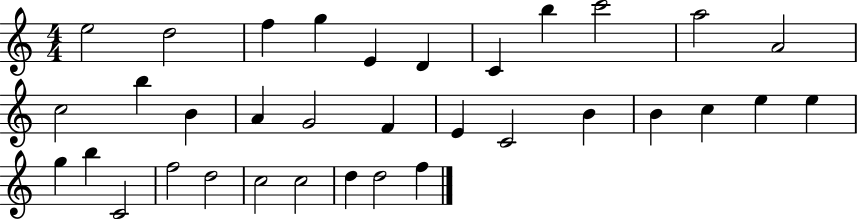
{
  \clef treble
  \numericTimeSignature
  \time 4/4
  \key c \major
  e''2 d''2 | f''4 g''4 e'4 d'4 | c'4 b''4 c'''2 | a''2 a'2 | \break c''2 b''4 b'4 | a'4 g'2 f'4 | e'4 c'2 b'4 | b'4 c''4 e''4 e''4 | \break g''4 b''4 c'2 | f''2 d''2 | c''2 c''2 | d''4 d''2 f''4 | \break \bar "|."
}